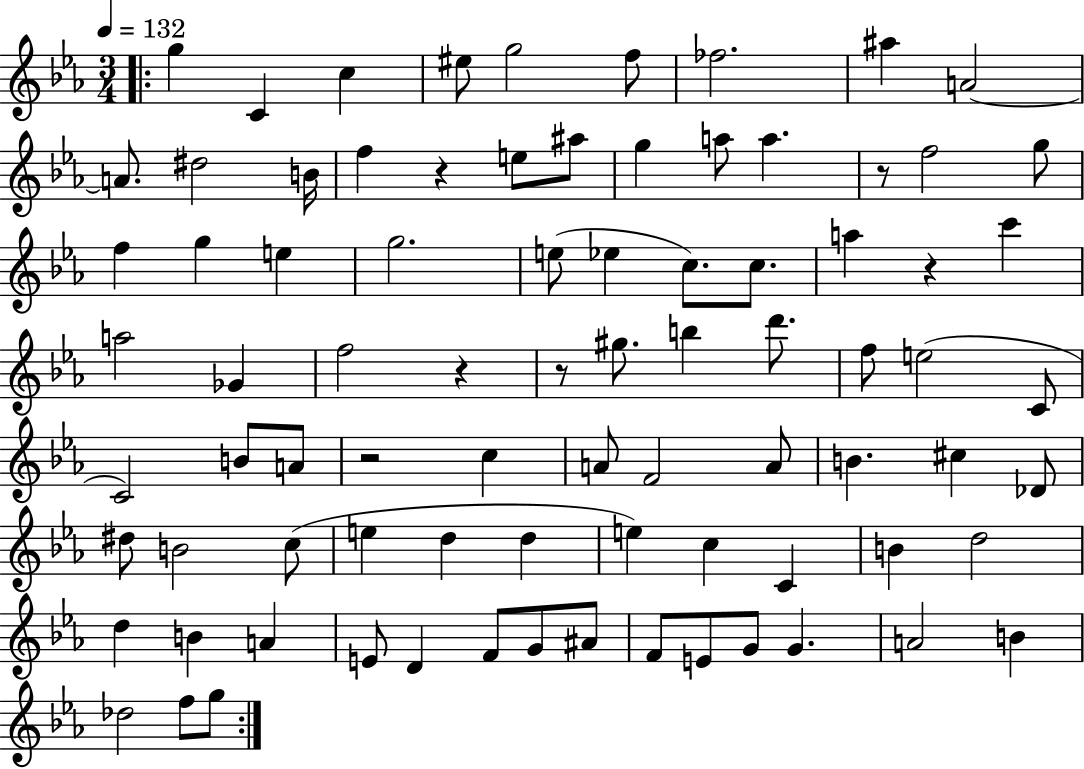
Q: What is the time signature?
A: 3/4